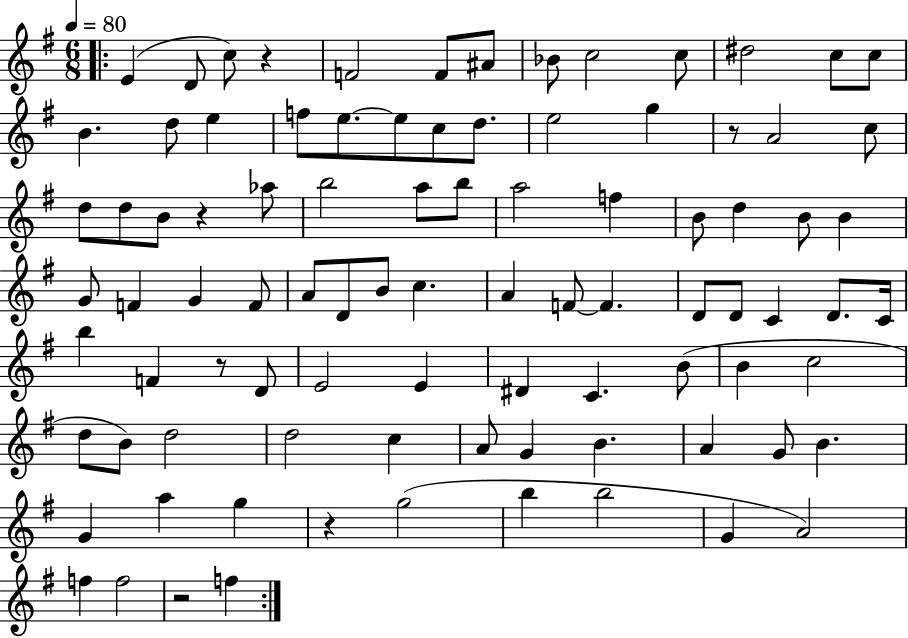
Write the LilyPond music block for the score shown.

{
  \clef treble
  \numericTimeSignature
  \time 6/8
  \key g \major
  \tempo 4 = 80
  \repeat volta 2 { \bar ".|:" e'4( d'8 c''8) r4 | f'2 f'8 ais'8 | bes'8 c''2 c''8 | dis''2 c''8 c''8 | \break b'4. d''8 e''4 | f''8 e''8.~ e''8 c''8 d''8. | e''2 g''4 | r8 a'2 c''8 | \break d''8 d''8 b'8 r4 aes''8 | b''2 a''8 b''8 | a''2 f''4 | b'8 d''4 b'8 b'4 | \break g'8 f'4 g'4 f'8 | a'8 d'8 b'8 c''4. | a'4 f'8~ f'4. | d'8 d'8 c'4 d'8. c'16 | \break b''4 f'4 r8 d'8 | e'2 e'4 | dis'4 c'4. b'8( | b'4 c''2 | \break d''8 b'8) d''2 | d''2 c''4 | a'8 g'4 b'4. | a'4 g'8 b'4. | \break g'4 a''4 g''4 | r4 g''2( | b''4 b''2 | g'4 a'2) | \break f''4 f''2 | r2 f''4 | }
}